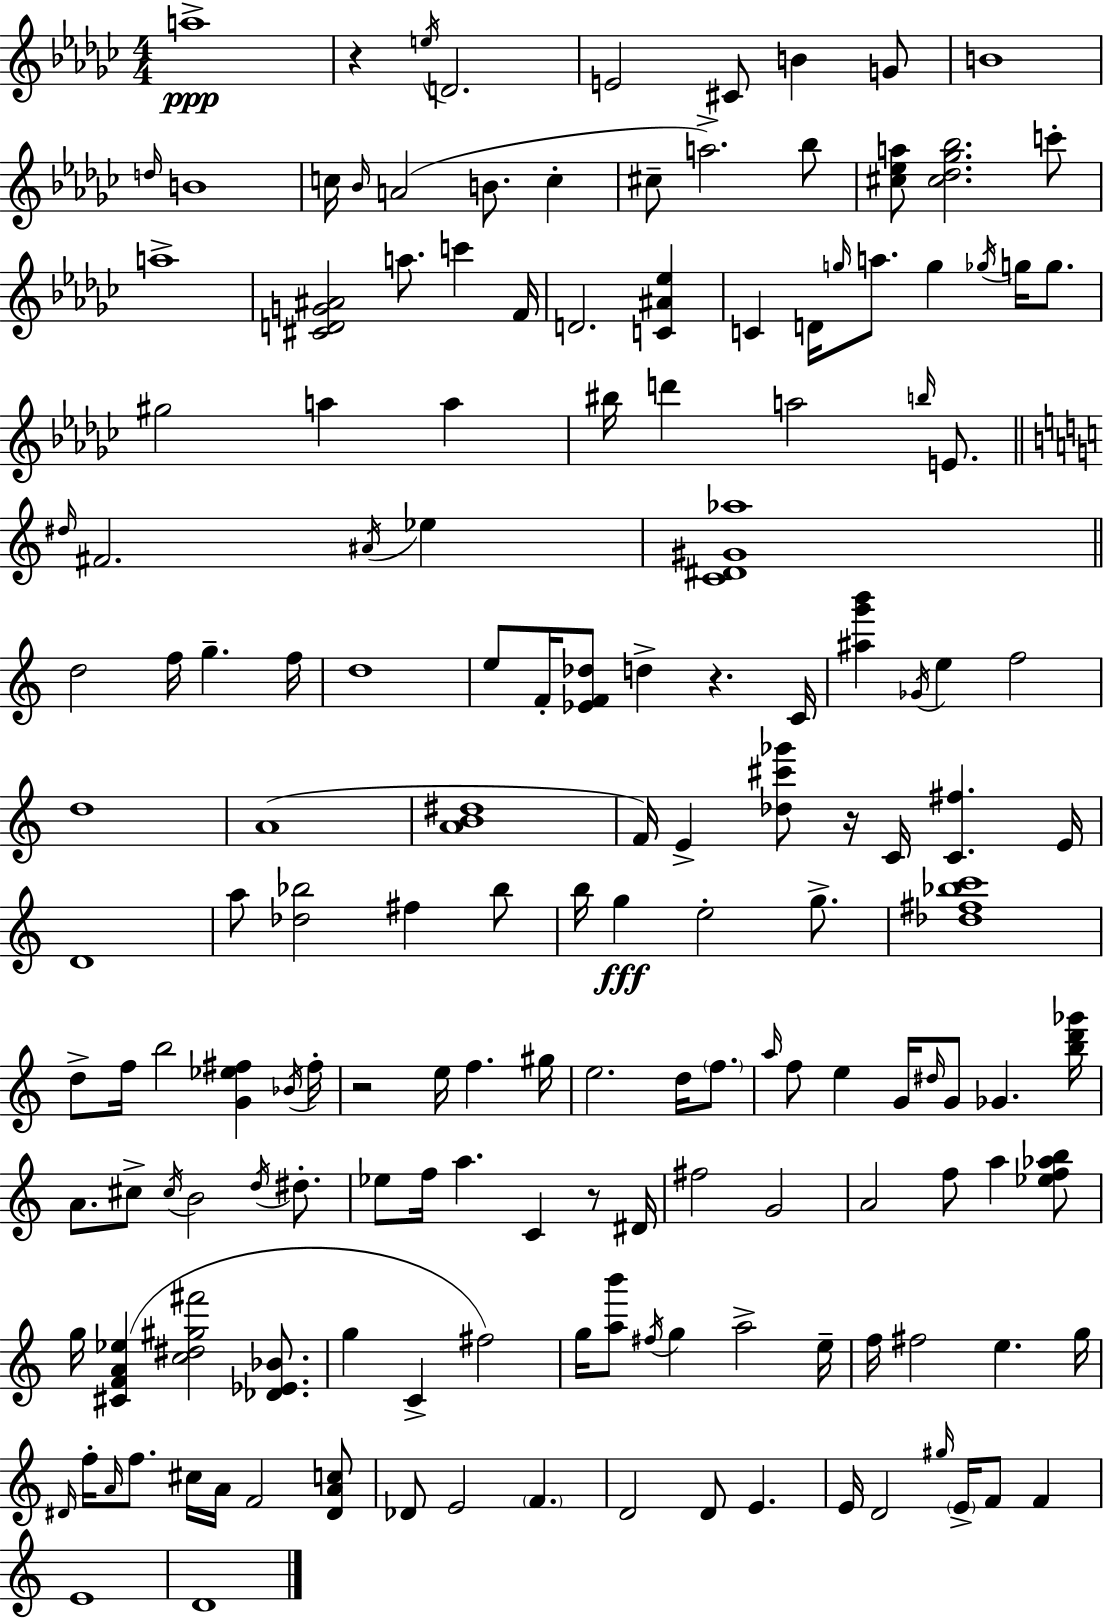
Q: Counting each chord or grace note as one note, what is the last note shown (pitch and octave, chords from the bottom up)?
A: D4